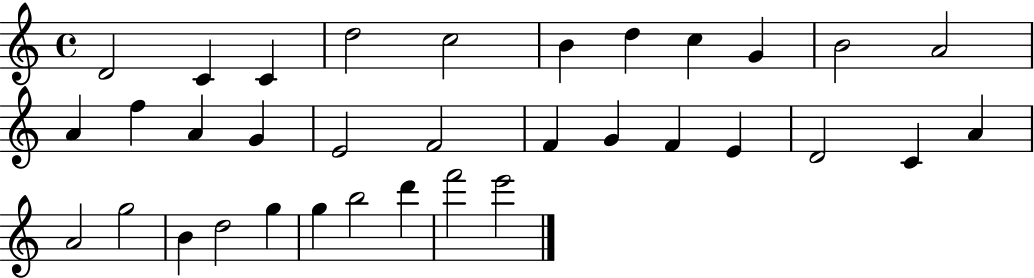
{
  \clef treble
  \time 4/4
  \defaultTimeSignature
  \key c \major
  d'2 c'4 c'4 | d''2 c''2 | b'4 d''4 c''4 g'4 | b'2 a'2 | \break a'4 f''4 a'4 g'4 | e'2 f'2 | f'4 g'4 f'4 e'4 | d'2 c'4 a'4 | \break a'2 g''2 | b'4 d''2 g''4 | g''4 b''2 d'''4 | f'''2 e'''2 | \break \bar "|."
}